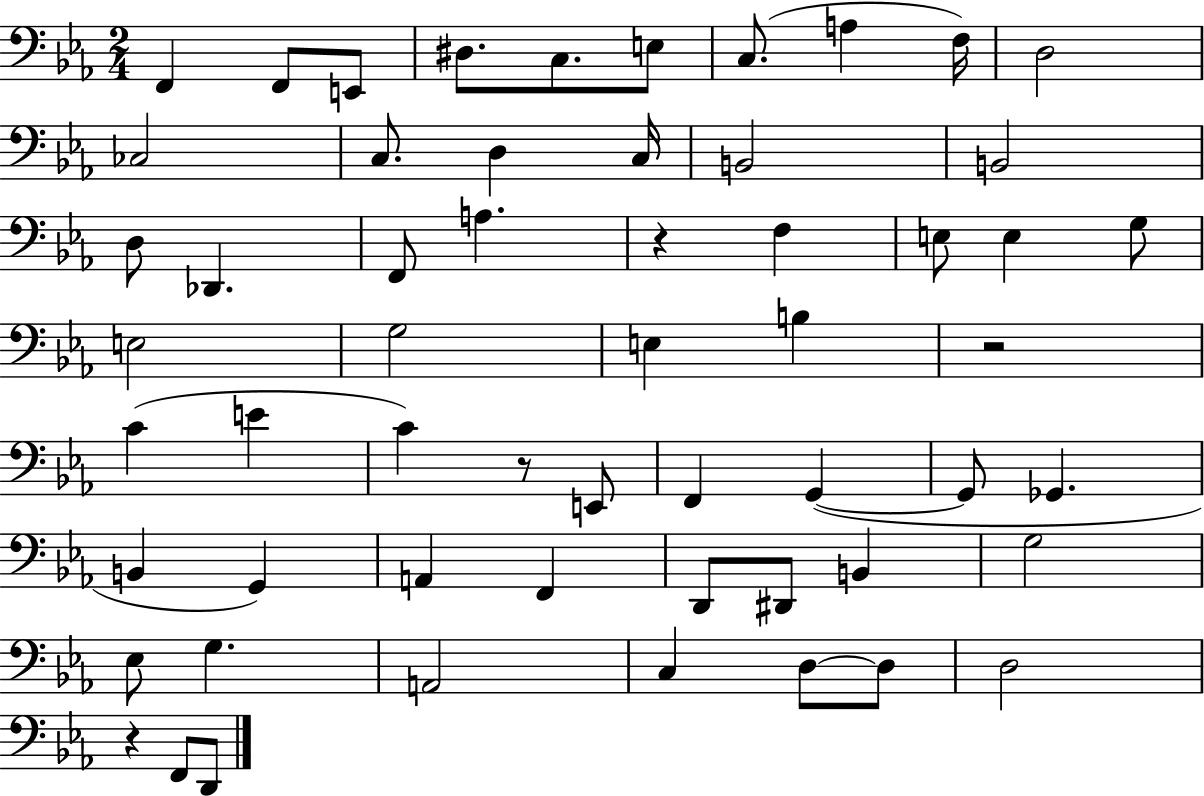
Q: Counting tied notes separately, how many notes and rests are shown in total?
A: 57